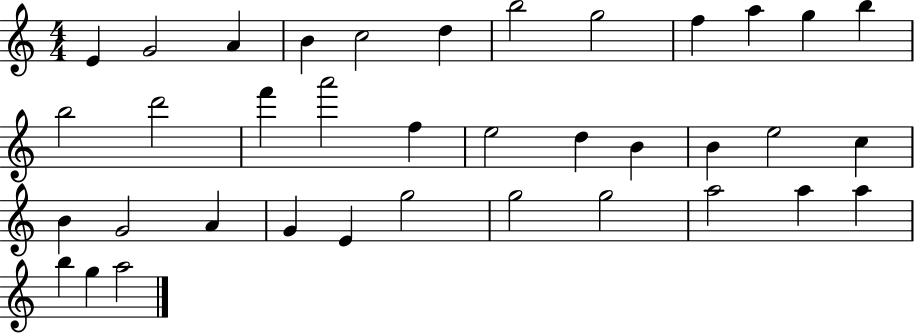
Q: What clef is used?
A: treble